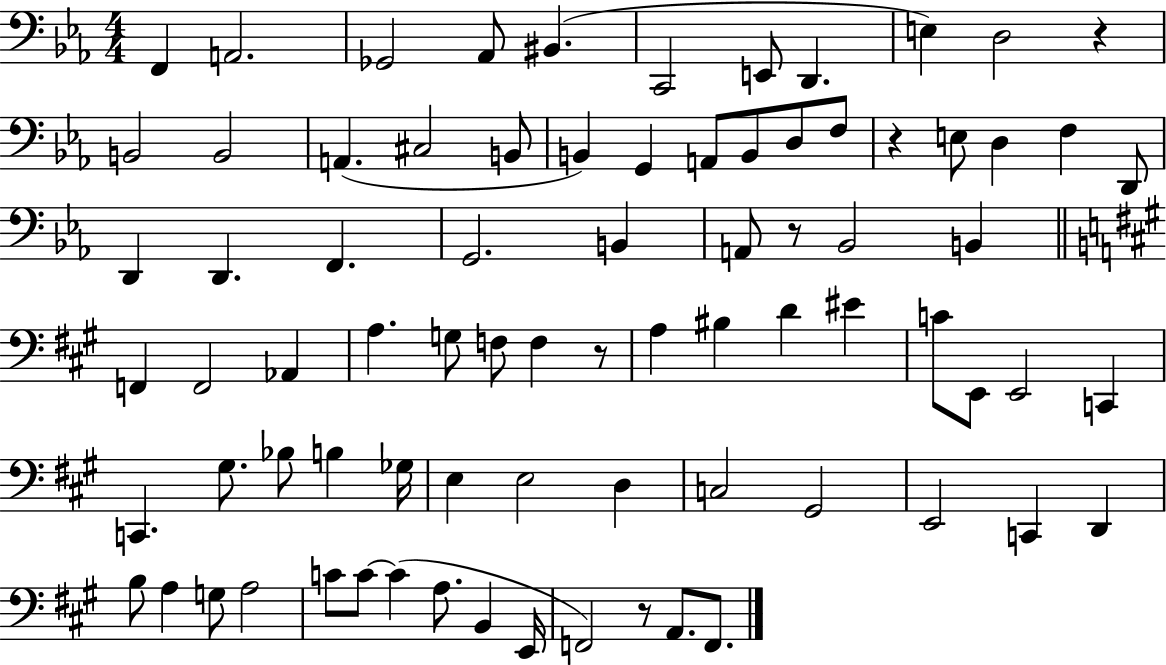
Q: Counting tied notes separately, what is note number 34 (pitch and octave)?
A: F2